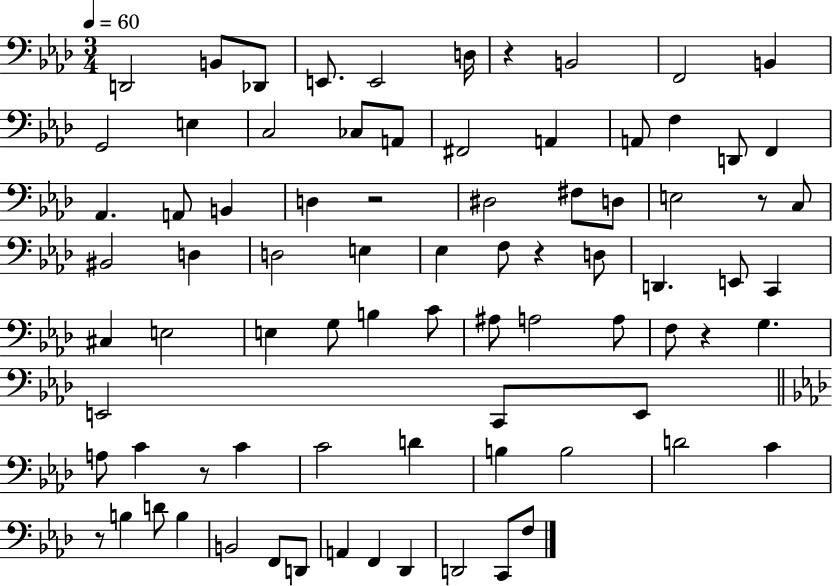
X:1
T:
M:3/4
L:1/8
Q:1/4=60
K:Ab clef=bass
=D,,4 =B,, _D,, | =E,,3/2 =E,,4 =D,/2 | z2 =B,,4 | F,,4 =B,,2 |
G,,4 =E,2 | C,4 _C, =A,, | ^F,,4 =A,,2 | =A,, F,2 =D,, F,,2 |
A,,3 =A,, =B,,2 | =D,2 z4 | ^D,4 ^F, =D, | =E,4 z C, |
^B,,4 =D,2 | =D,4 =E,2 | E,2 F, z2 =D, | =D,,3 =E,, C,,2 |
^C,2 =E,4 | =E,2 G, =B,2 C | ^A, =A,4 =A, | F, z2 G,3 |
=E,,4 C,, =E,, ||
K:Fm clef=bass
=A, C2 z C2 | C4 =D2 | =B,2 =B,4 | =D4 C2 |
z =B,2 =D =B,2 | =B,,4 F,, =D,, | =A,,2 F,,2 D,,2 | =D,,4 C,, F, |]